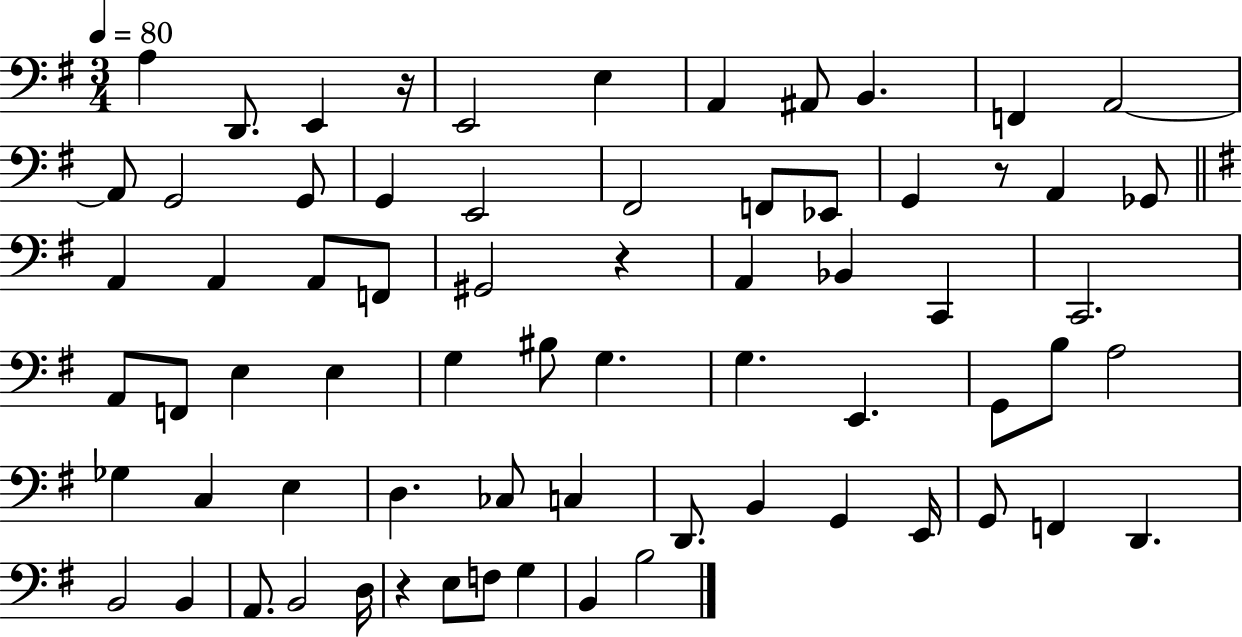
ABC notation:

X:1
T:
M:3/4
L:1/8
Q:1/4=80
K:G clef=bass
A,2 D,,3/2 E,,2 z/2 | E,,4 E,2 | A,,2 ^A,, B,,3 | =F,,2 A,,4- |
A,, G,,4 G,, | G,,2 E,,4 | F,,4 =F,, _E,, | G,,2 z A,,2 _G,, ||
K:Em clef=bass
A,,2 A,,2 A,, =F,, | ^G,,4 z2 | A,,2 _B,,2 C,,2 | C,,6 |
A,, =F,, E,2 E,2 | G,2 ^B, G,3 | G,3 E,,3 | G,, B, A,4 |
_G,2 C,2 E,2 | D,3 _C, =C,2 | D,,3/2 B,,2 G,,2 E,,/2 | G,, =F,,2 D,,3 |
B,,4 B,,2 | A,,3/2 B,,4 D,/2 | z2 E, =F, G,2 | B,,2 B,4 |]